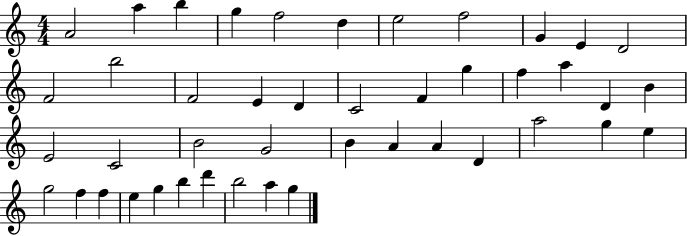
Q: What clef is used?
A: treble